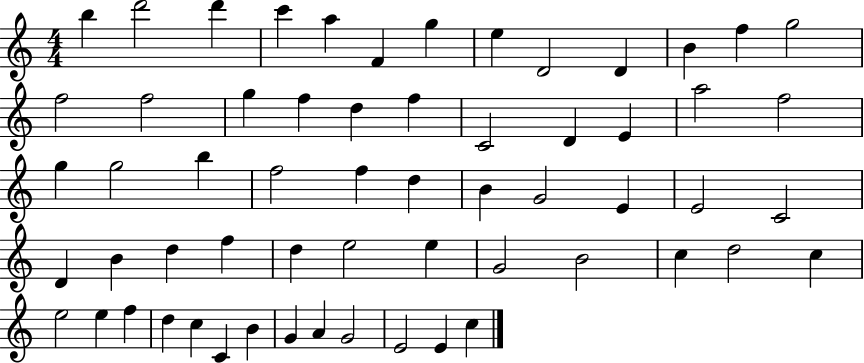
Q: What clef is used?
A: treble